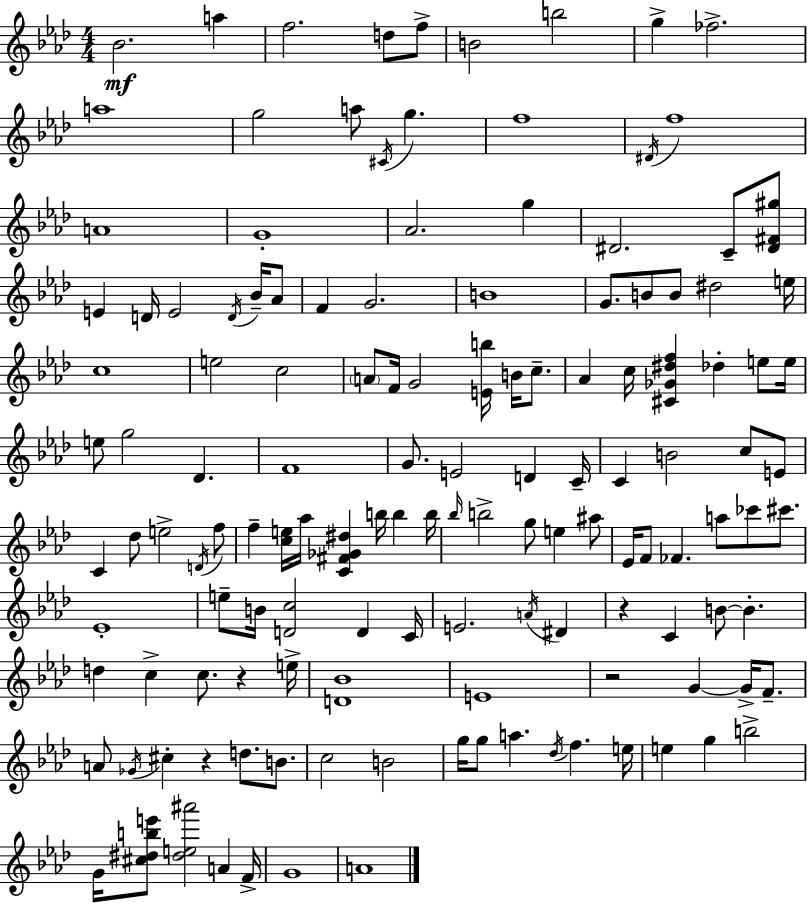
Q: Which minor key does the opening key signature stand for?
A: F minor